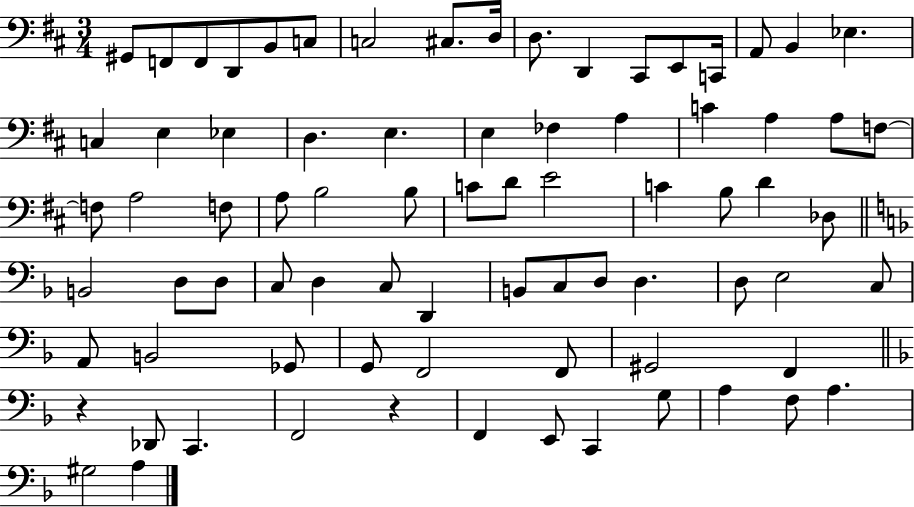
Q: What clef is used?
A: bass